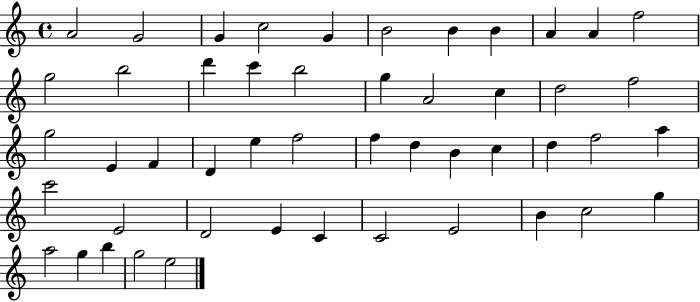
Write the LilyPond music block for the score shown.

{
  \clef treble
  \time 4/4
  \defaultTimeSignature
  \key c \major
  a'2 g'2 | g'4 c''2 g'4 | b'2 b'4 b'4 | a'4 a'4 f''2 | \break g''2 b''2 | d'''4 c'''4 b''2 | g''4 a'2 c''4 | d''2 f''2 | \break g''2 e'4 f'4 | d'4 e''4 f''2 | f''4 d''4 b'4 c''4 | d''4 f''2 a''4 | \break c'''2 e'2 | d'2 e'4 c'4 | c'2 e'2 | b'4 c''2 g''4 | \break a''2 g''4 b''4 | g''2 e''2 | \bar "|."
}